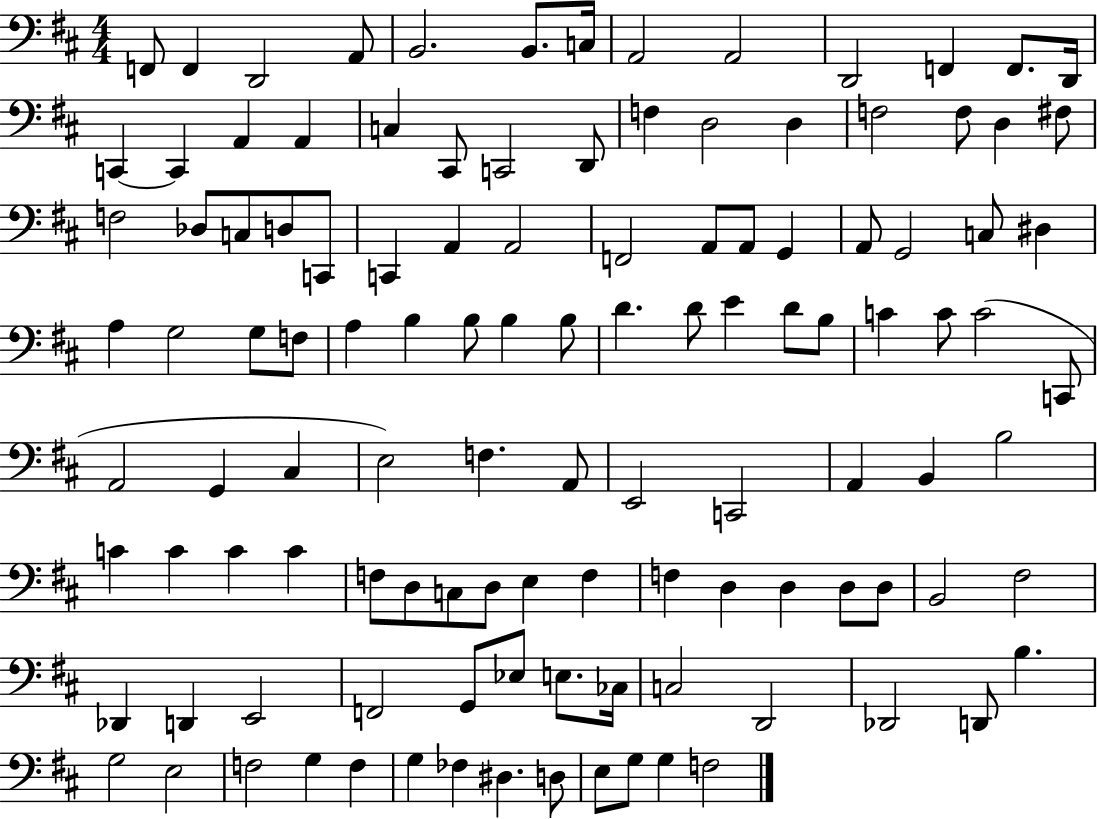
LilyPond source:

{
  \clef bass
  \numericTimeSignature
  \time 4/4
  \key d \major
  f,8 f,4 d,2 a,8 | b,2. b,8. c16 | a,2 a,2 | d,2 f,4 f,8. d,16 | \break c,4~ c,4 a,4 a,4 | c4 cis,8 c,2 d,8 | f4 d2 d4 | f2 f8 d4 fis8 | \break f2 des8 c8 d8 c,8 | c,4 a,4 a,2 | f,2 a,8 a,8 g,4 | a,8 g,2 c8 dis4 | \break a4 g2 g8 f8 | a4 b4 b8 b4 b8 | d'4. d'8 e'4 d'8 b8 | c'4 c'8 c'2( c,8 | \break a,2 g,4 cis4 | e2) f4. a,8 | e,2 c,2 | a,4 b,4 b2 | \break c'4 c'4 c'4 c'4 | f8 d8 c8 d8 e4 f4 | f4 d4 d4 d8 d8 | b,2 fis2 | \break des,4 d,4 e,2 | f,2 g,8 ees8 e8. ces16 | c2 d,2 | des,2 d,8 b4. | \break g2 e2 | f2 g4 f4 | g4 fes4 dis4. d8 | e8 g8 g4 f2 | \break \bar "|."
}